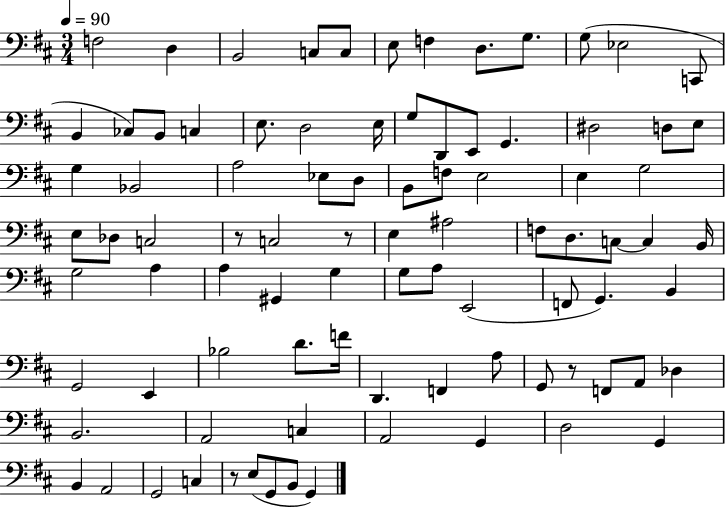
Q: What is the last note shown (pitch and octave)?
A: G2